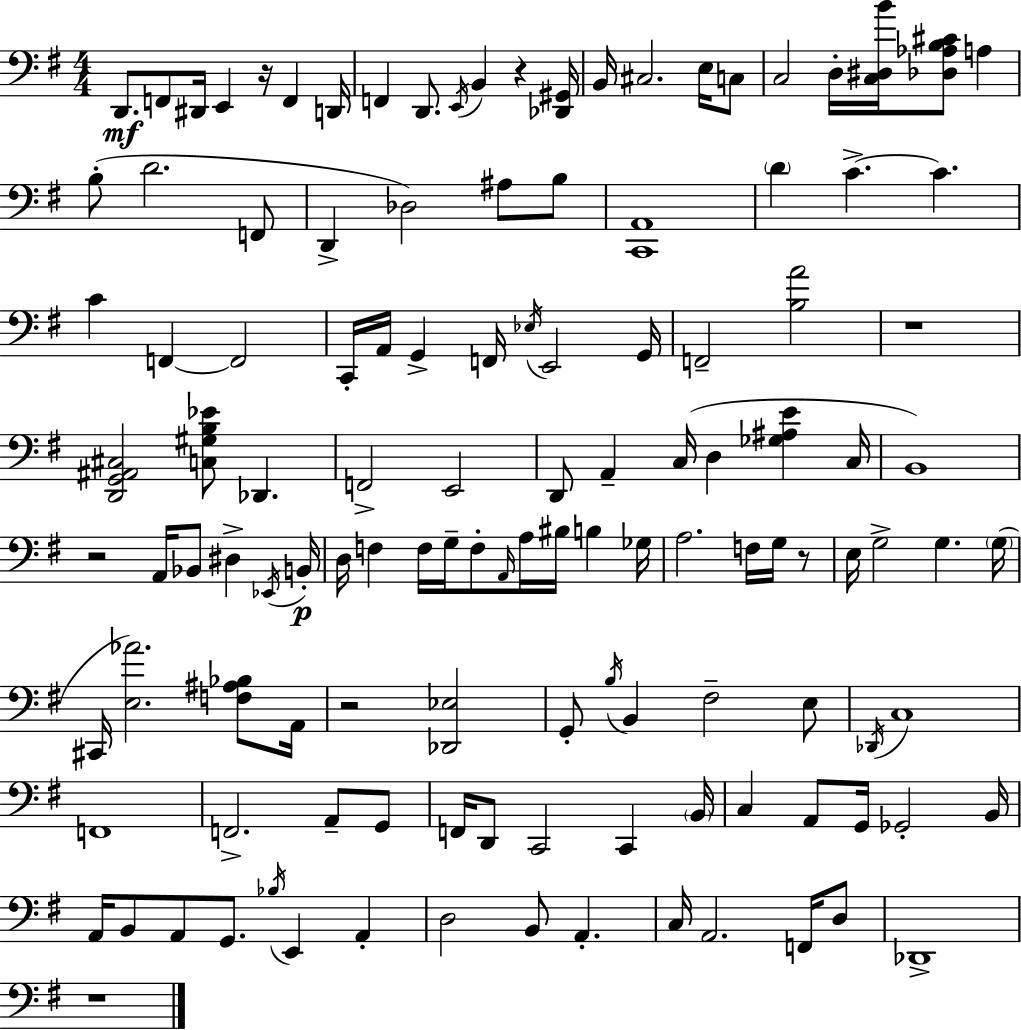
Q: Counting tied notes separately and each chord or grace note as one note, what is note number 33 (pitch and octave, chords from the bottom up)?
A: F2